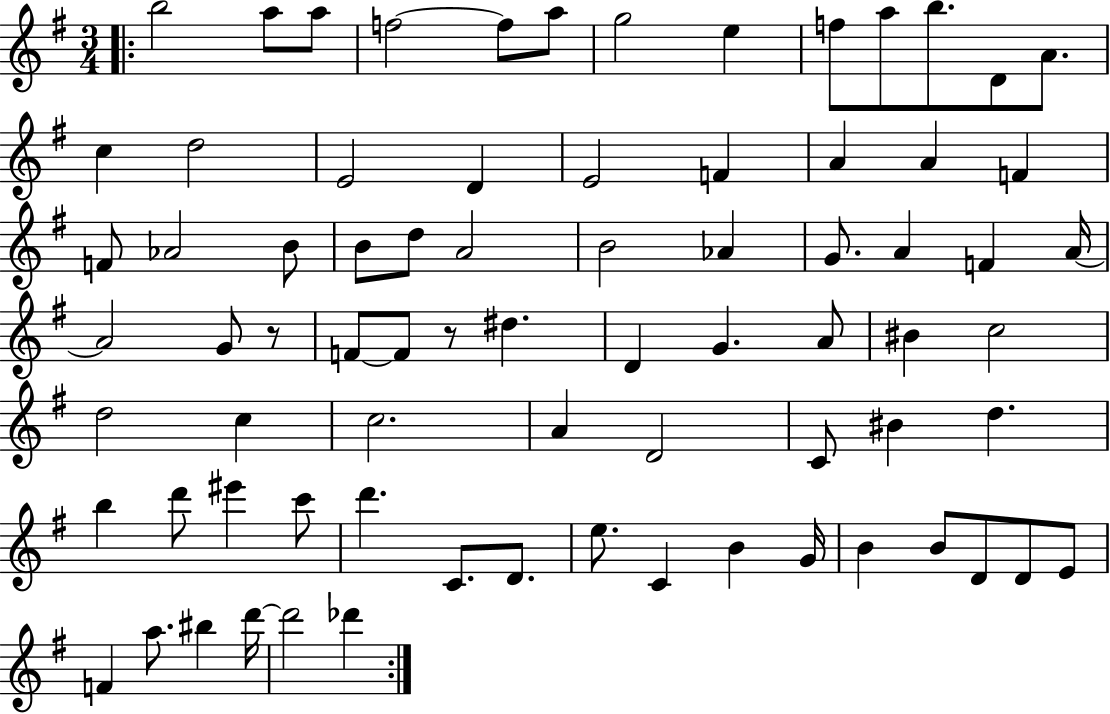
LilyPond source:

{
  \clef treble
  \numericTimeSignature
  \time 3/4
  \key g \major
  \repeat volta 2 { \bar ".|:" b''2 a''8 a''8 | f''2~ f''8 a''8 | g''2 e''4 | f''8 a''8 b''8. d'8 a'8. | \break c''4 d''2 | e'2 d'4 | e'2 f'4 | a'4 a'4 f'4 | \break f'8 aes'2 b'8 | b'8 d''8 a'2 | b'2 aes'4 | g'8. a'4 f'4 a'16~ | \break a'2 g'8 r8 | f'8~ f'8 r8 dis''4. | d'4 g'4. a'8 | bis'4 c''2 | \break d''2 c''4 | c''2. | a'4 d'2 | c'8 bis'4 d''4. | \break b''4 d'''8 eis'''4 c'''8 | d'''4. c'8. d'8. | e''8. c'4 b'4 g'16 | b'4 b'8 d'8 d'8 e'8 | \break f'4 a''8. bis''4 d'''16~ | d'''2 des'''4 | }
}